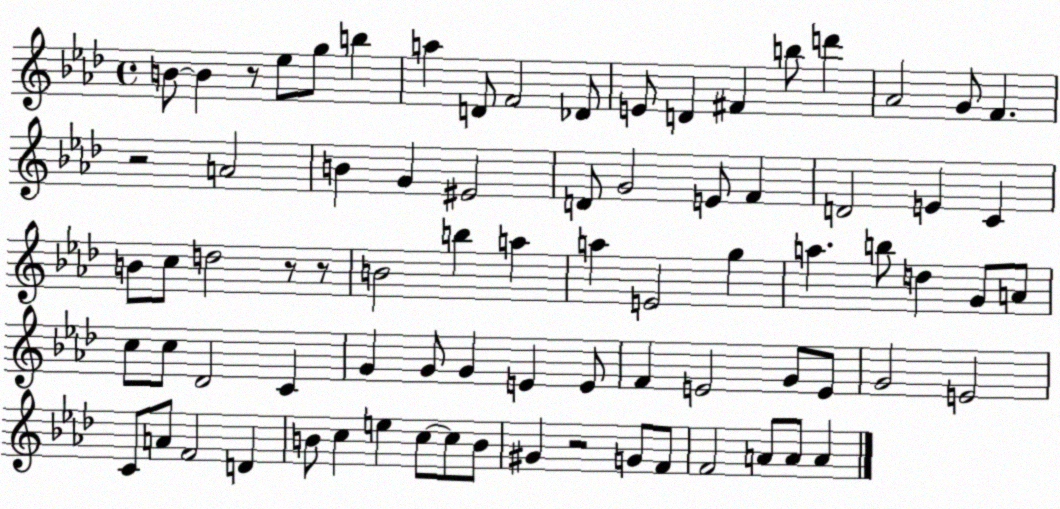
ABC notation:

X:1
T:
M:C
L:1/8
K:Ab
=B- =B2 z e g =b2 | =a2 =D F4 _D | =E =D2 ^F2 =b =d'2 | A4 G F3 |
z4 =A4 | =B2 G2 ^E4 | =D G4 =E F2 | =D4 =E2 C2 |
=B c =d4 z z | =B4 =b2 =a2 | =a2 =E4 g2 | =a3 =b =d2 G =A |
c c D4 C2 | G2 G G2 =E2 =E | F2 =E4 G =E | G4 =E4 |
C =A F4 =D2 | =B c2 =e2 c- c =B | ^G2 z4 =G F | F4 =A =A =A2 |]